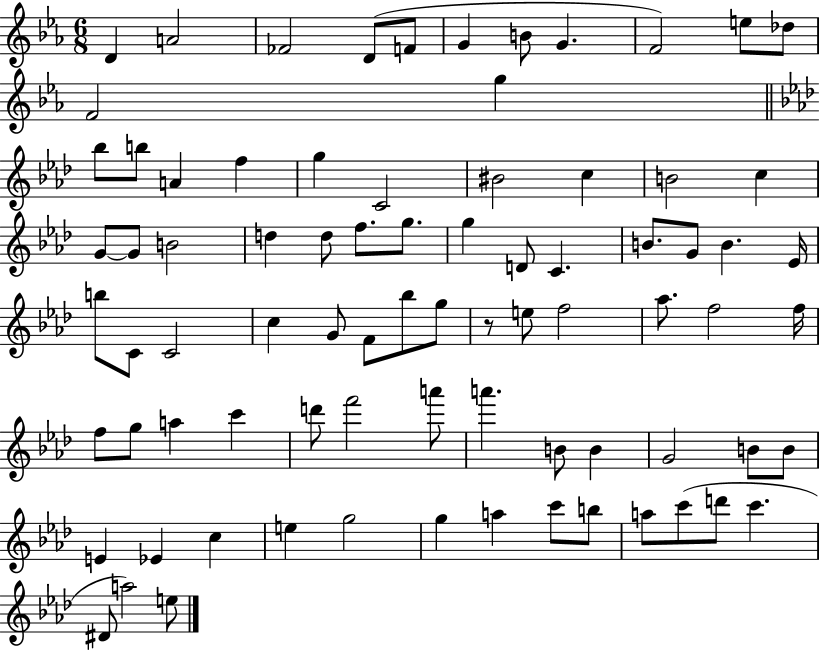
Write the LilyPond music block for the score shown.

{
  \clef treble
  \numericTimeSignature
  \time 6/8
  \key ees \major
  d'4 a'2 | fes'2 d'8( f'8 | g'4 b'8 g'4. | f'2) e''8 des''8 | \break f'2 g''4 | \bar "||" \break \key aes \major bes''8 b''8 a'4 f''4 | g''4 c'2 | bis'2 c''4 | b'2 c''4 | \break g'8~ g'8 b'2 | d''4 d''8 f''8. g''8. | g''4 d'8 c'4. | b'8. g'8 b'4. ees'16 | \break b''8 c'8 c'2 | c''4 g'8 f'8 bes''8 g''8 | r8 e''8 f''2 | aes''8. f''2 f''16 | \break f''8 g''8 a''4 c'''4 | d'''8 f'''2 a'''8 | a'''4. b'8 b'4 | g'2 b'8 b'8 | \break e'4 ees'4 c''4 | e''4 g''2 | g''4 a''4 c'''8 b''8 | a''8 c'''8( d'''8 c'''4. | \break dis'8 a''2) e''8 | \bar "|."
}